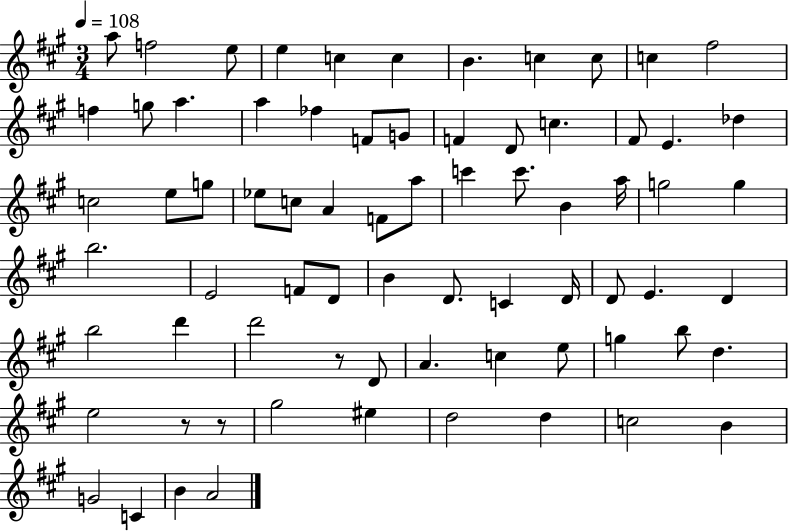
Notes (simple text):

A5/e F5/h E5/e E5/q C5/q C5/q B4/q. C5/q C5/e C5/q F#5/h F5/q G5/e A5/q. A5/q Fb5/q F4/e G4/e F4/q D4/e C5/q. F#4/e E4/q. Db5/q C5/h E5/e G5/e Eb5/e C5/e A4/q F4/e A5/e C6/q C6/e. B4/q A5/s G5/h G5/q B5/h. E4/h F4/e D4/e B4/q D4/e. C4/q D4/s D4/e E4/q. D4/q B5/h D6/q D6/h R/e D4/e A4/q. C5/q E5/e G5/q B5/e D5/q. E5/h R/e R/e G#5/h E#5/q D5/h D5/q C5/h B4/q G4/h C4/q B4/q A4/h